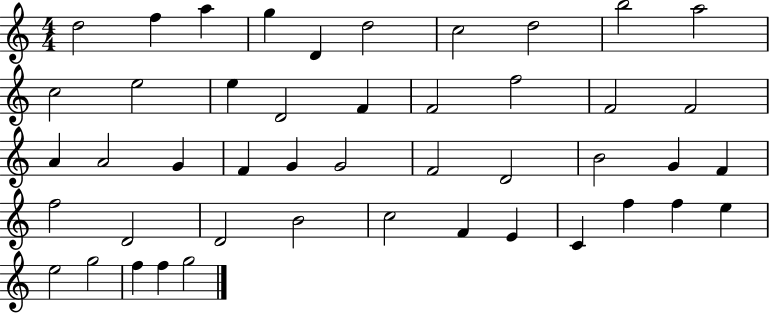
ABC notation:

X:1
T:
M:4/4
L:1/8
K:C
d4 f2 a2 | g2 D2 d4 | c4 d4 | b4 a4 |
c4 e4 | e2 D4 F2 | F4 f4 | F4 F4 |
A2 A4 G2 | F2 G2 G4 | F4 D4 | B4 G2 F2 |
f4 D4 | D4 B4 | c4 F2 E2 | C2 f2 f2 e2 |
e4 g4 | f2 f2 g4 |]